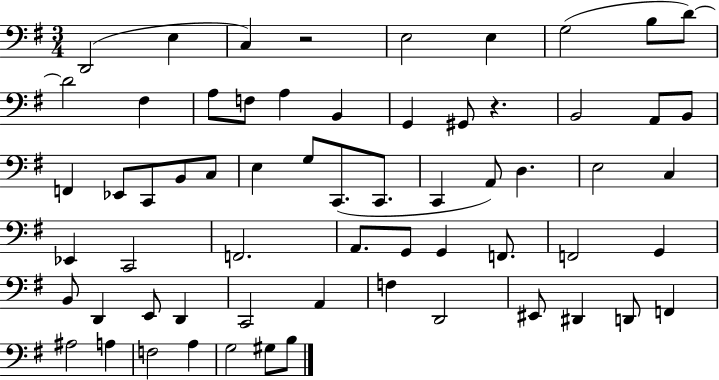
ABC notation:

X:1
T:
M:3/4
L:1/8
K:G clef=bass
(D,,4 E,2 | C,2) z4 | E,4 E,2 | (G,4 B, D-) |
D4 F,2 | A, =F, A,2 B,,2 | G,,2 ^G,, z3 | B,,4 A,, B,, |
=F,,2 _E,, C,, B,, C, | E,2 G, (C,,3/2 C,,3/2 | C,,2 A,,) D,3 | E,4 C,2 |
_E,,2 C,,4 | =F,,6 | A,,3/2 G,, G,,2 =F,,3/2 | =F,,4 G,,2 |
B,, D,,2 E,, D,,2 | C,,4 A,,2 | =F,2 D,,4 | ^E,, ^D,,2 =D,, =F,,2 |
^A,4 =A,2 | =F,4 A,2 | G,4 ^G, B, |]